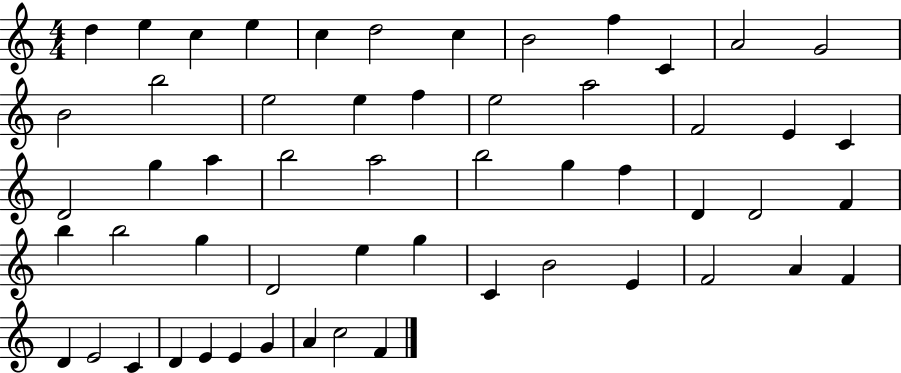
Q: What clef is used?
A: treble